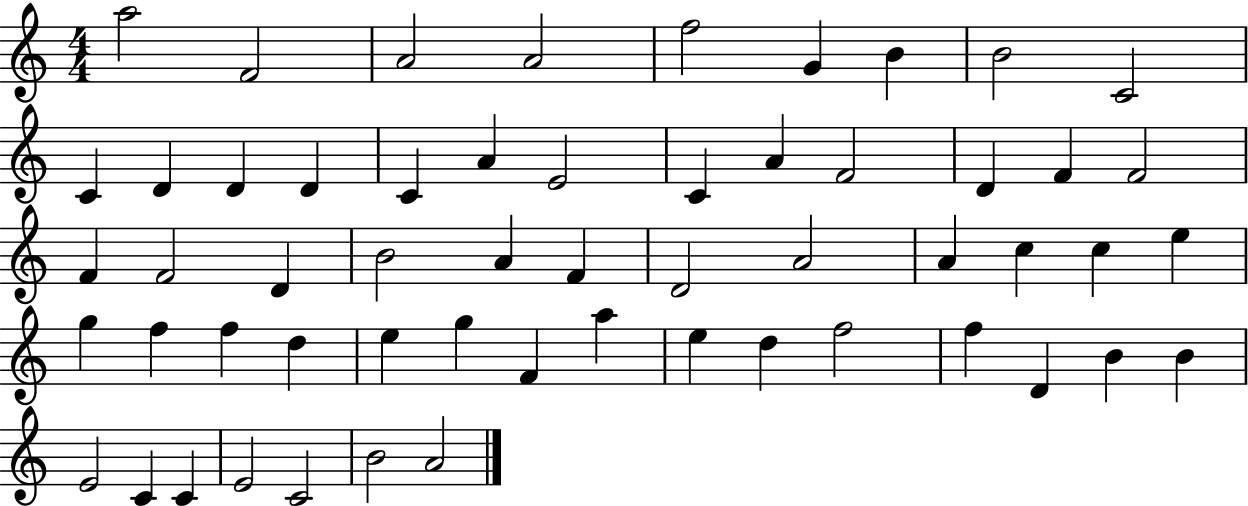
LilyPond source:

{
  \clef treble
  \numericTimeSignature
  \time 4/4
  \key c \major
  a''2 f'2 | a'2 a'2 | f''2 g'4 b'4 | b'2 c'2 | \break c'4 d'4 d'4 d'4 | c'4 a'4 e'2 | c'4 a'4 f'2 | d'4 f'4 f'2 | \break f'4 f'2 d'4 | b'2 a'4 f'4 | d'2 a'2 | a'4 c''4 c''4 e''4 | \break g''4 f''4 f''4 d''4 | e''4 g''4 f'4 a''4 | e''4 d''4 f''2 | f''4 d'4 b'4 b'4 | \break e'2 c'4 c'4 | e'2 c'2 | b'2 a'2 | \bar "|."
}